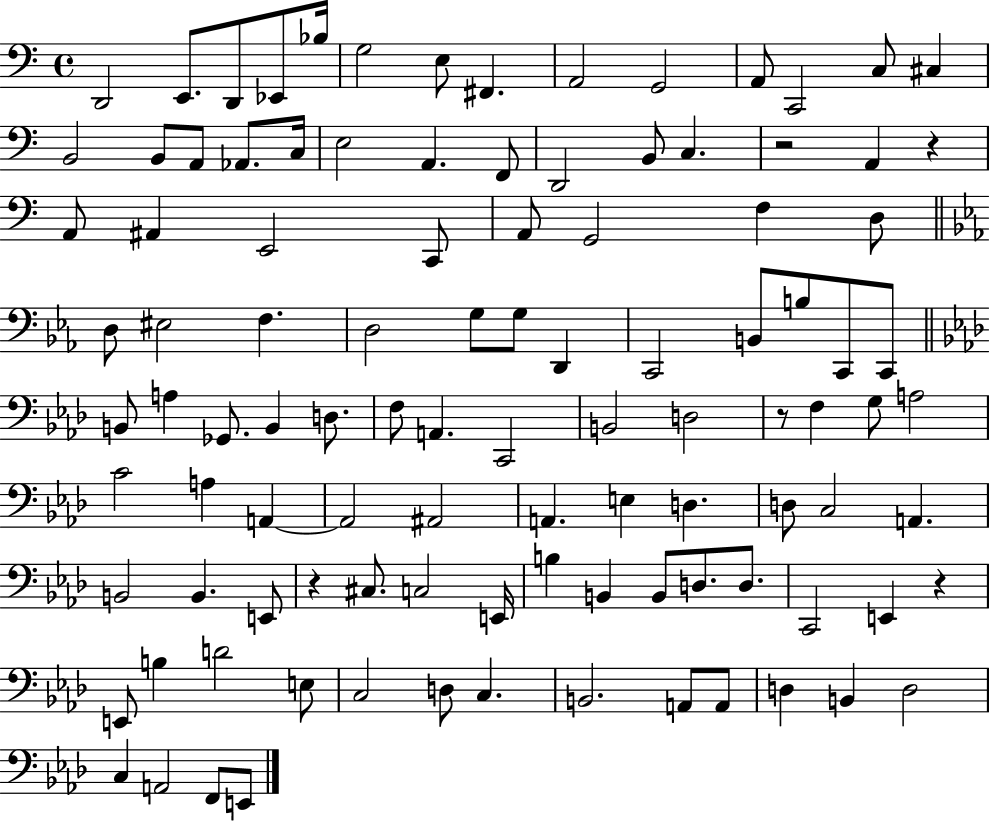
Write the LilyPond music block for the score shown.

{
  \clef bass
  \time 4/4
  \defaultTimeSignature
  \key c \major
  d,2 e,8. d,8 ees,8 bes16 | g2 e8 fis,4. | a,2 g,2 | a,8 c,2 c8 cis4 | \break b,2 b,8 a,8 aes,8. c16 | e2 a,4. f,8 | d,2 b,8 c4. | r2 a,4 r4 | \break a,8 ais,4 e,2 c,8 | a,8 g,2 f4 d8 | \bar "||" \break \key ees \major d8 eis2 f4. | d2 g8 g8 d,4 | c,2 b,8 b8 c,8 c,8 | \bar "||" \break \key f \minor b,8 a4 ges,8. b,4 d8. | f8 a,4. c,2 | b,2 d2 | r8 f4 g8 a2 | \break c'2 a4 a,4~ | a,2 ais,2 | a,4. e4 d4. | d8 c2 a,4. | \break b,2 b,4. e,8 | r4 cis8. c2 e,16 | b4 b,4 b,8 d8. d8. | c,2 e,4 r4 | \break e,8 b4 d'2 e8 | c2 d8 c4. | b,2. a,8 a,8 | d4 b,4 d2 | \break c4 a,2 f,8 e,8 | \bar "|."
}